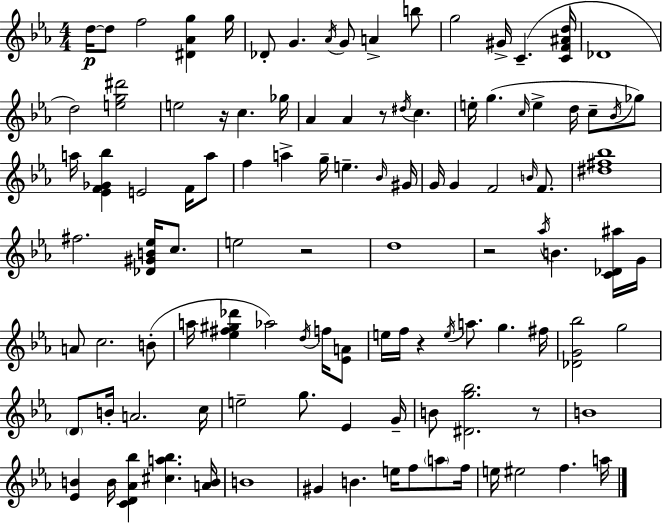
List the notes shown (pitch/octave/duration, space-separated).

D5/s D5/e F5/h [D#4,Ab4,G5]/q G5/s Db4/e G4/q. {Ab4/s} G4/e A4/q B5/e G5/h G#4/s C4/q. [C4,F4,A#4,D5]/s Db4/w D5/h [E5,G5,D#6]/h E5/h R/s C5/q. Gb5/s Ab4/q Ab4/q R/e {D#5/s} C5/q. E5/s G5/q. {C5/s} E5/q D5/s C5/e {Bb4/s} Gb5/e A5/s [Eb4,F4,Gb4,Bb5]/q E4/h F4/s A5/e F5/q A5/q G5/s E5/q. {Bb4/s} G#4/s G4/s G4/q F4/h {B4/s} F4/e. [D#5,F#5,Bb5]/w F#5/h. [Db4,G#4,B4,Eb5]/s C5/e. E5/h R/h D5/w R/h {Ab5/s} B4/q. [C4,Db4,A#5]/s G4/s A4/e C5/h. B4/e A5/s [Eb5,F#5,G#5,Db6]/q Ab5/h {D5/s} F5/s [Eb4,A4]/e E5/s F5/s R/q {E5/s} A5/e. G5/q. F#5/s [Db4,G4,Bb5]/h G5/h D4/e B4/s A4/h. C5/s E5/h G5/e. Eb4/q G4/s B4/e [D#4,G5,Bb5]/h. R/e B4/w [Eb4,B4]/q B4/s [C4,D4,Ab4,Bb5]/q [C#5,A5,Bb5]/q. [A4,B4]/s B4/w G#4/q B4/q. E5/s F5/e A5/e F5/s E5/s E#5/h F5/q. A5/s